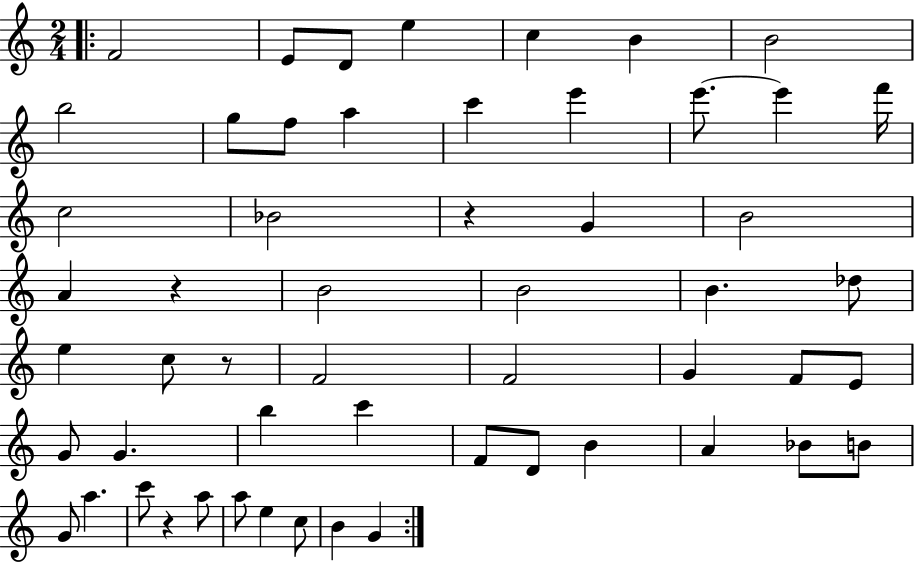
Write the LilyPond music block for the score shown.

{
  \clef treble
  \numericTimeSignature
  \time 2/4
  \key c \major
  \repeat volta 2 { \bar ".|:" f'2 | e'8 d'8 e''4 | c''4 b'4 | b'2 | \break b''2 | g''8 f''8 a''4 | c'''4 e'''4 | e'''8.~ e'''4 f'''16 | \break c''2 | bes'2 | r4 g'4 | b'2 | \break a'4 r4 | b'2 | b'2 | b'4. des''8 | \break e''4 c''8 r8 | f'2 | f'2 | g'4 f'8 e'8 | \break g'8 g'4. | b''4 c'''4 | f'8 d'8 b'4 | a'4 bes'8 b'8 | \break g'8 a''4. | c'''8 r4 a''8 | a''8 e''4 c''8 | b'4 g'4 | \break }
}